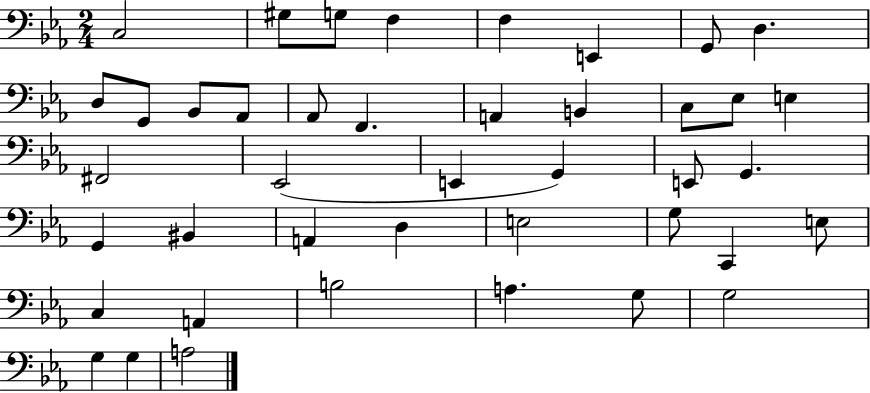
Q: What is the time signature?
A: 2/4